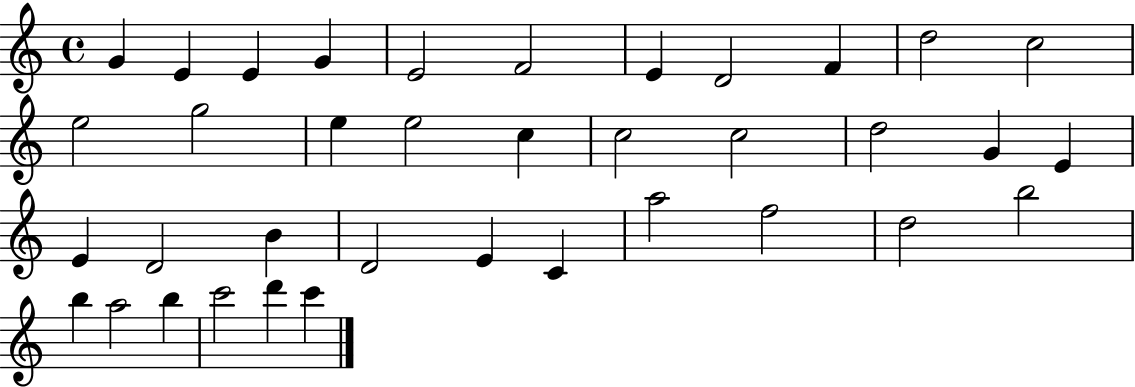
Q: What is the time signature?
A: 4/4